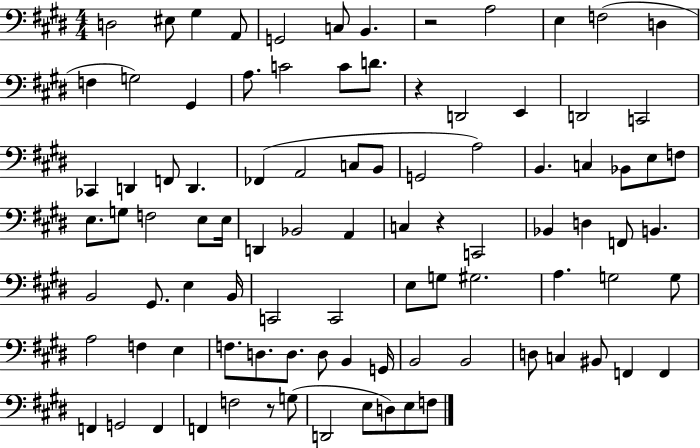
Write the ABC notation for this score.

X:1
T:
M:4/4
L:1/8
K:E clef=bass
=D,4 ^E, G,2 A,, | =G,,4 =C, B,,3 | z4 A,4 | E,2 (=F,4 =D,2 |
=F,2 =G,4) ^G,,2 | A,3/2 =C4 =C =D3/2 | z2 =D,,4 E,,2 | =D,,4 =C,,4 |
_C,,2 =D,,2 =F,, =D,,3 | (_F,,2 A,,4 =C, B,, | =G,,4 A,4) | B,,3 =C,2 _B,, E, =F, |
E,3/2 =G, =F,4 E, E,/2 | =D,,2 _B,,4 A,,2 | =C,2 z2 =C,,4 | _B,,2 =D,2 =F,, =B,,3 |
B,,4 G,,3/2 E,2 B,,/2 | =C,,4 =C,,4 | E, =G, ^G,6 | A,3 =G,4 =G, |
A,4 =F,2 E,2 | =F,3/2 =D,3/2 =D,3/2 =D, B,,2 =G,,/2 | B,,4 B,,4 | =D, =C,2 ^B,, =F,,2 =F,,2 |
=F,,2 =G,,4 =F,,2 | =F,,2 =F,4 z (=G, | =D,,4 E, =D,) E, =F, |]